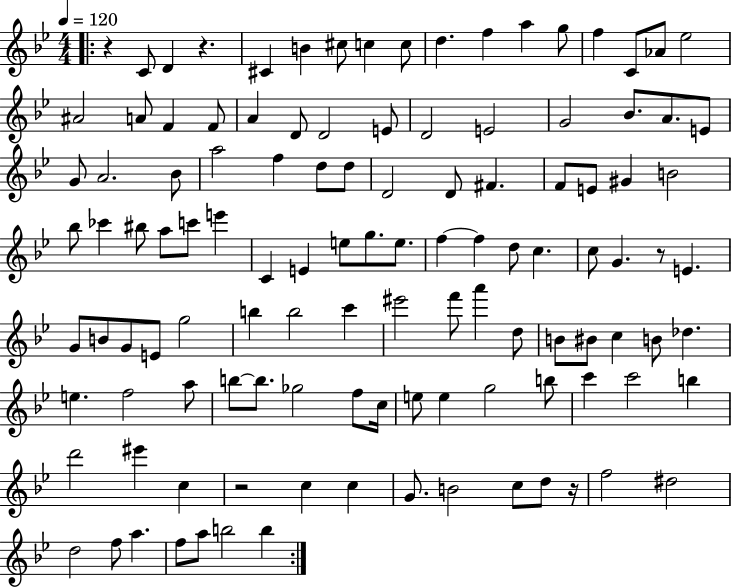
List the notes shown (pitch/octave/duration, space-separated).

R/q C4/e D4/q R/q. C#4/q B4/q C#5/e C5/q C5/e D5/q. F5/q A5/q G5/e F5/q C4/e Ab4/e Eb5/h A#4/h A4/e F4/q F4/e A4/q D4/e D4/h E4/e D4/h E4/h G4/h Bb4/e. A4/e. E4/e G4/e A4/h. Bb4/e A5/h F5/q D5/e D5/e D4/h D4/e F#4/q. F4/e E4/e G#4/q B4/h Bb5/e Cb6/q B#5/e A5/e C6/e E6/q C4/q E4/q E5/e G5/e. E5/e. F5/q F5/q D5/e C5/q. C5/e G4/q. R/e E4/q. G4/e B4/e G4/e E4/e G5/h B5/q B5/h C6/q E#6/h F6/e A6/q D5/e B4/e B#4/e C5/q B4/e Db5/q. E5/q. F5/h A5/e B5/e B5/e. Gb5/h F5/e C5/s E5/e E5/q G5/h B5/e C6/q C6/h B5/q D6/h E#6/q C5/q R/h C5/q C5/q G4/e. B4/h C5/e D5/e R/s F5/h D#5/h D5/h F5/e A5/q. F5/e A5/e B5/h B5/q